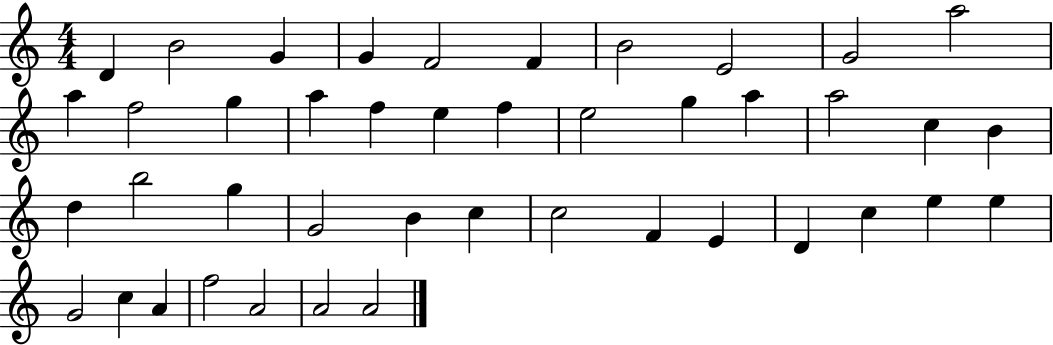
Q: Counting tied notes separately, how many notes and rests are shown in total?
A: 43